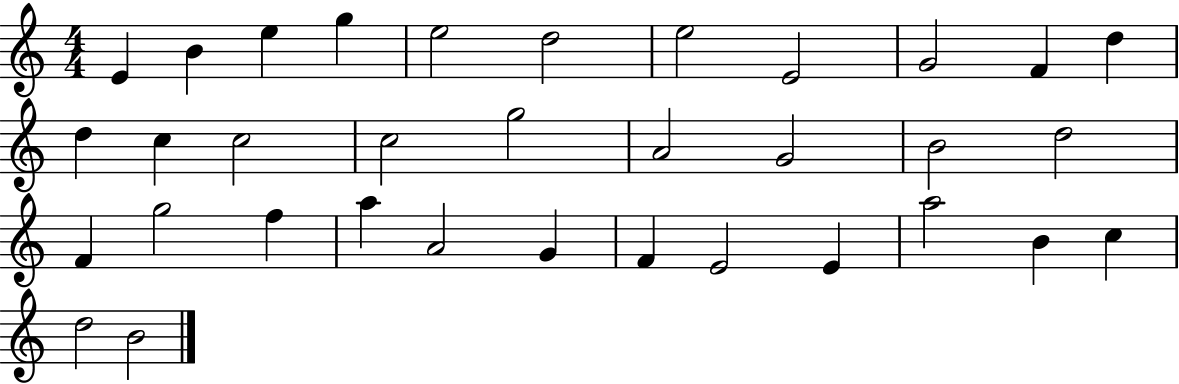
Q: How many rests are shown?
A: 0